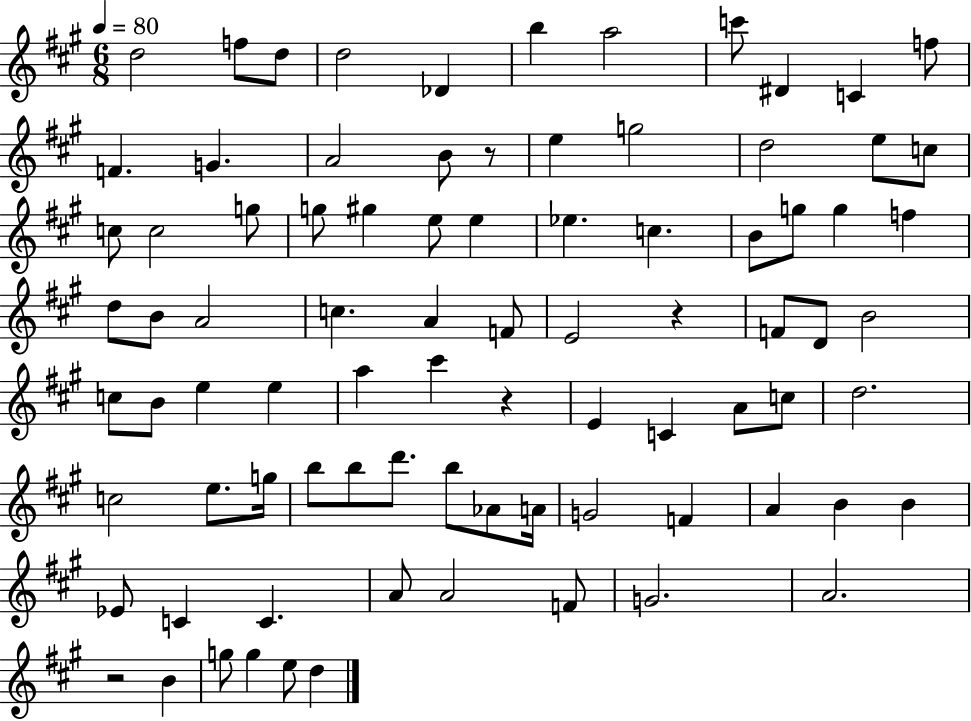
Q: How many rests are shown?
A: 4